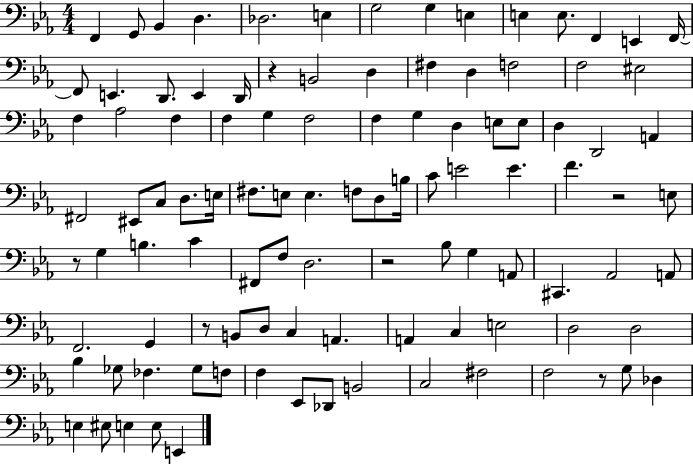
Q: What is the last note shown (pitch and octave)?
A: E2